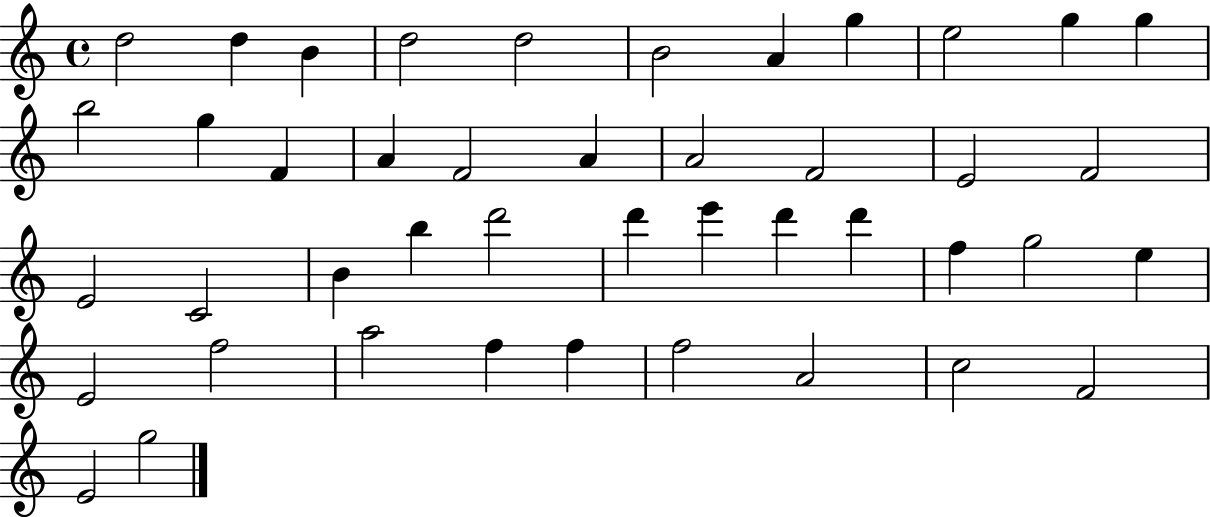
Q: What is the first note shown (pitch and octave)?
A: D5